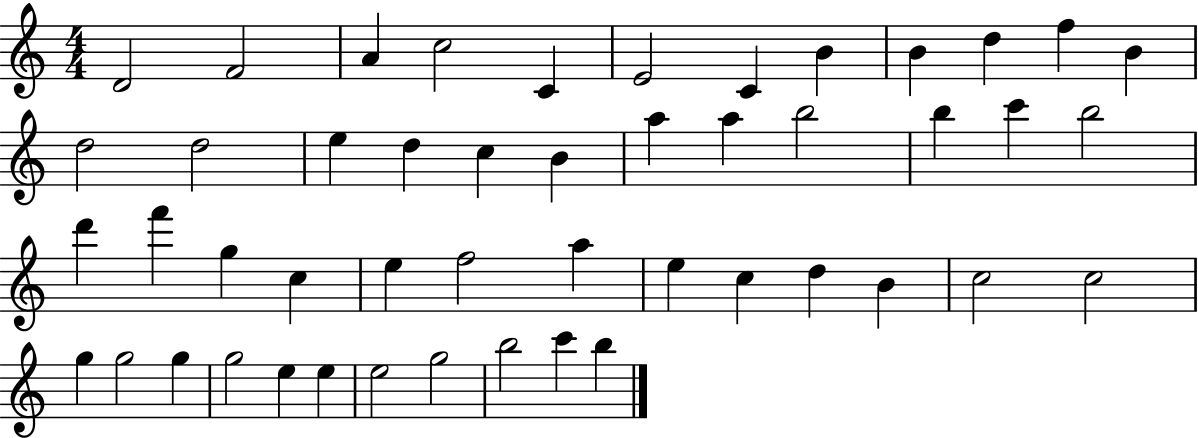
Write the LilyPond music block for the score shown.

{
  \clef treble
  \numericTimeSignature
  \time 4/4
  \key c \major
  d'2 f'2 | a'4 c''2 c'4 | e'2 c'4 b'4 | b'4 d''4 f''4 b'4 | \break d''2 d''2 | e''4 d''4 c''4 b'4 | a''4 a''4 b''2 | b''4 c'''4 b''2 | \break d'''4 f'''4 g''4 c''4 | e''4 f''2 a''4 | e''4 c''4 d''4 b'4 | c''2 c''2 | \break g''4 g''2 g''4 | g''2 e''4 e''4 | e''2 g''2 | b''2 c'''4 b''4 | \break \bar "|."
}